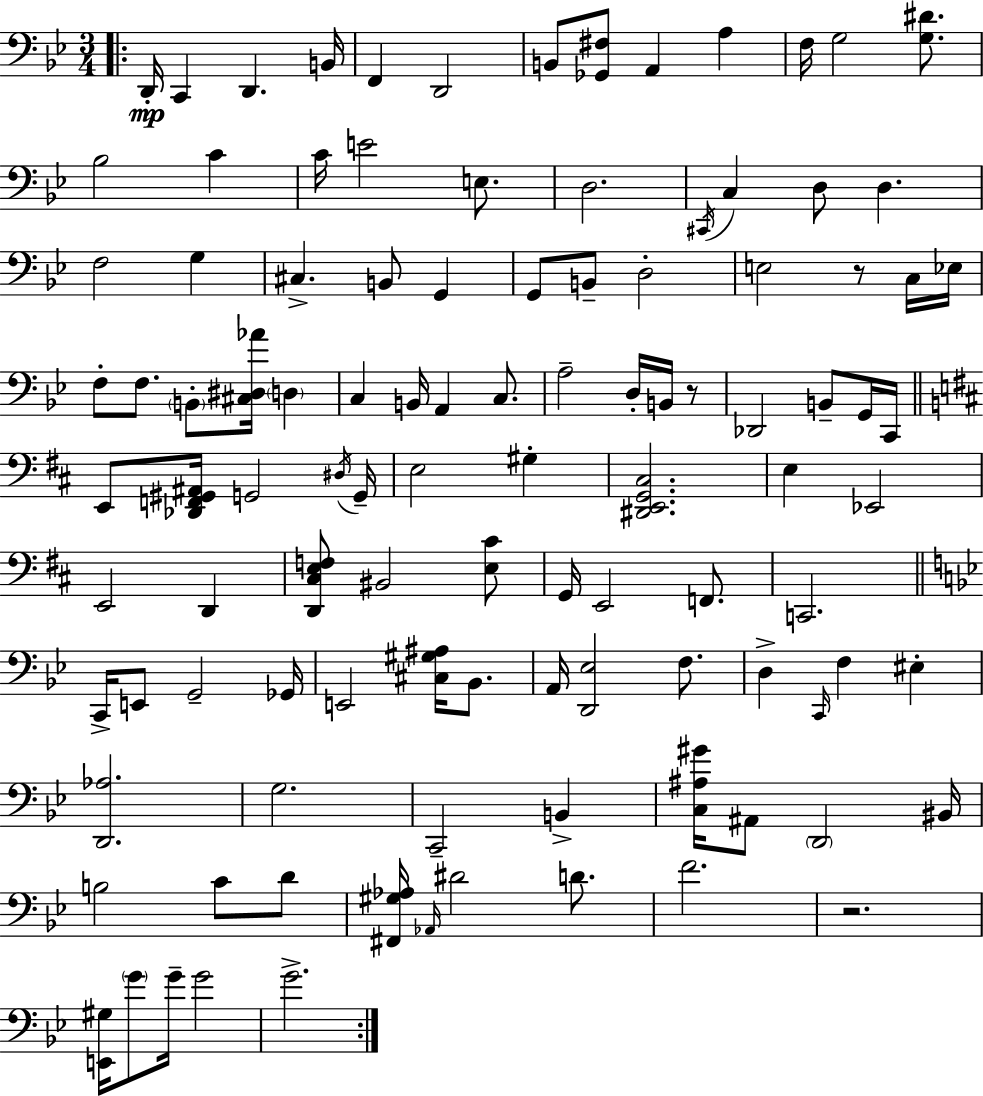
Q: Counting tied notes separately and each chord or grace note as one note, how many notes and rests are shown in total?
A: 107